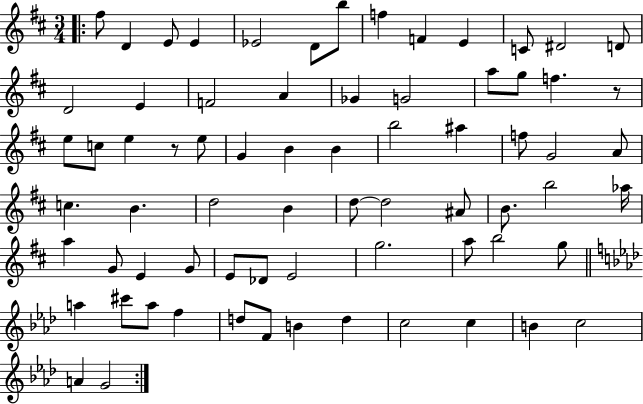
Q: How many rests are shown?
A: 2